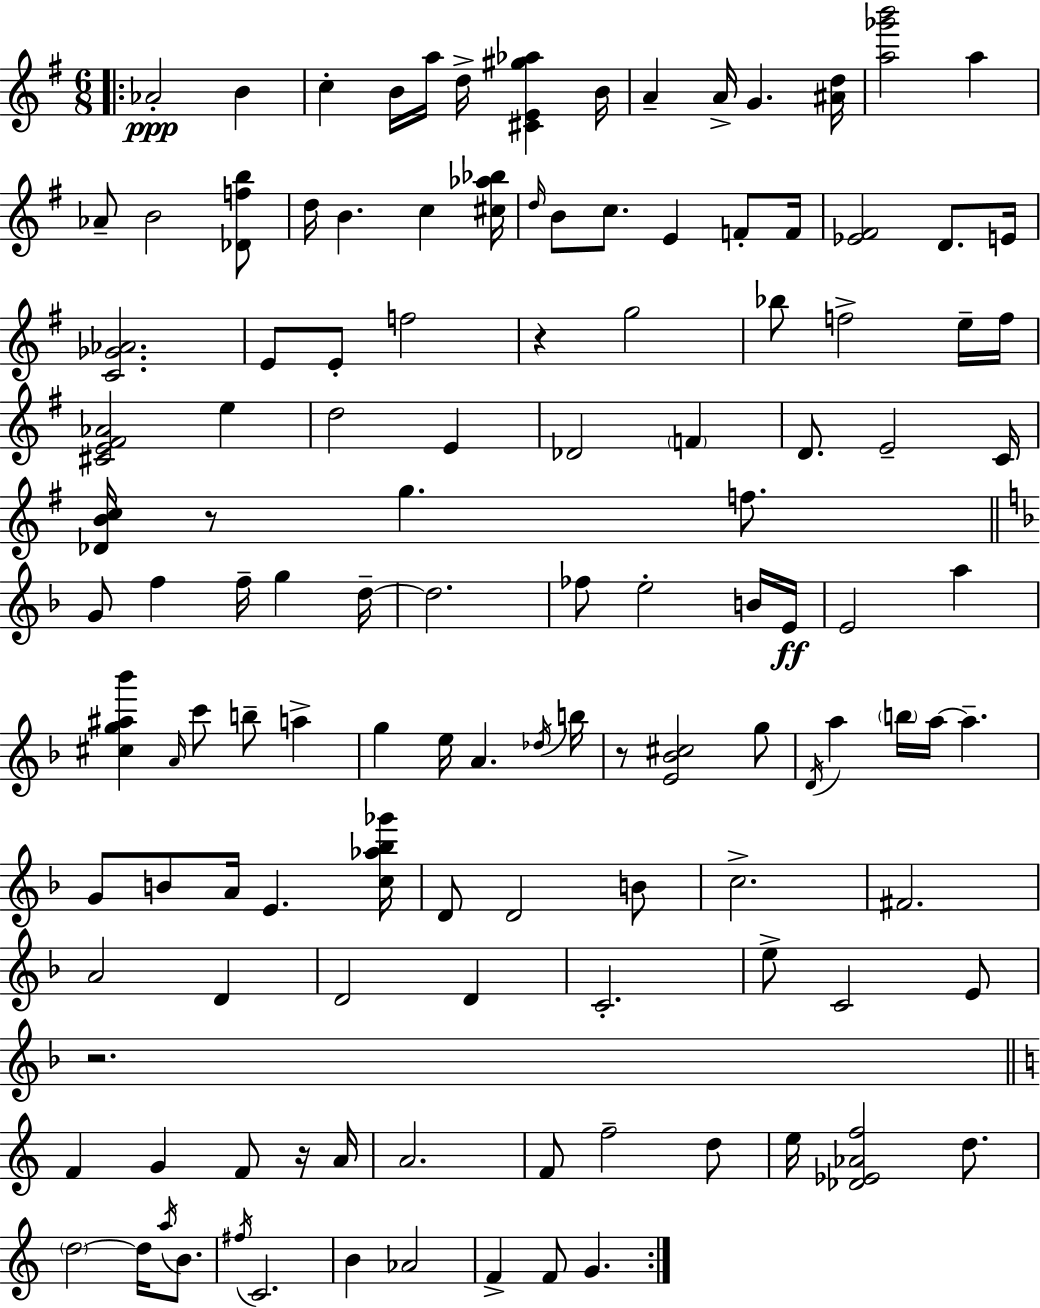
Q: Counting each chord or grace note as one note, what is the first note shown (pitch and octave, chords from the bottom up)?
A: Ab4